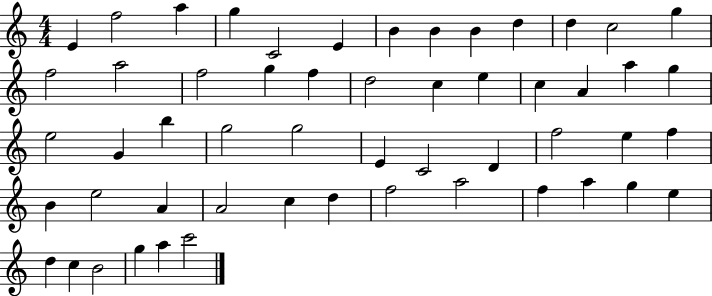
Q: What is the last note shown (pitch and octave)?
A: C6